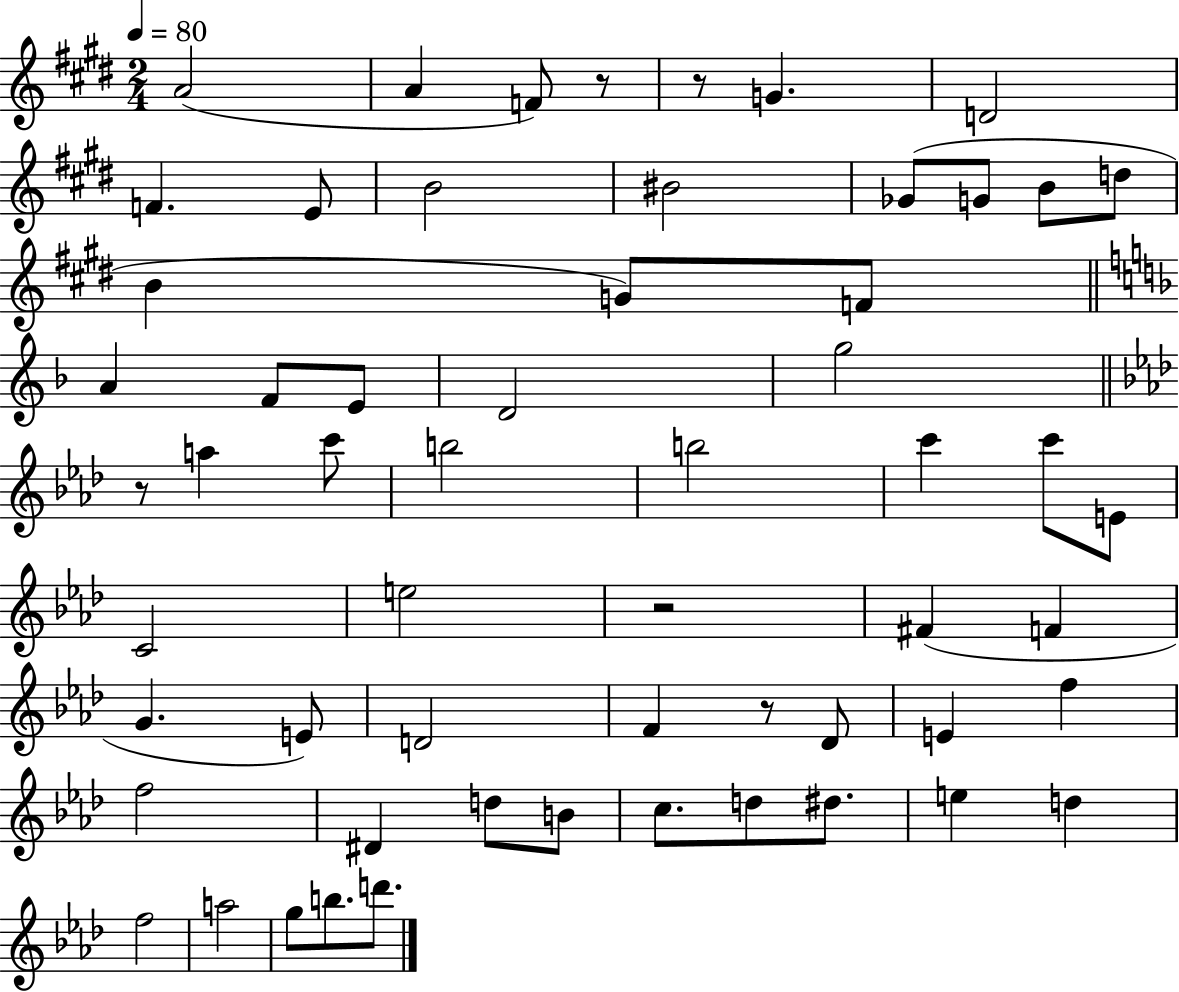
X:1
T:
M:2/4
L:1/8
Q:1/4=80
K:E
(A4 | A2 =F) z | z =G3 | =D4 |
=F3 E | B4 | ^B4 | (_G =G B =d |
B2 =G) =F ||
K:F
A2 F E | D4 | g4 ||
K:Ab
z =a2 c' | =b4 | =b4 | c'2 c' =E |
C4 | =e4 | z4 | (^F2 =F2 |
G3 =E) | =D4 | F2 z D | =E2 f2 |
f4 | ^D2 =d =B | c3/2 =d ^d3/2 | =e2 =d2 |
f4 | =a4 | g =b3/2 =d'3/2 |]